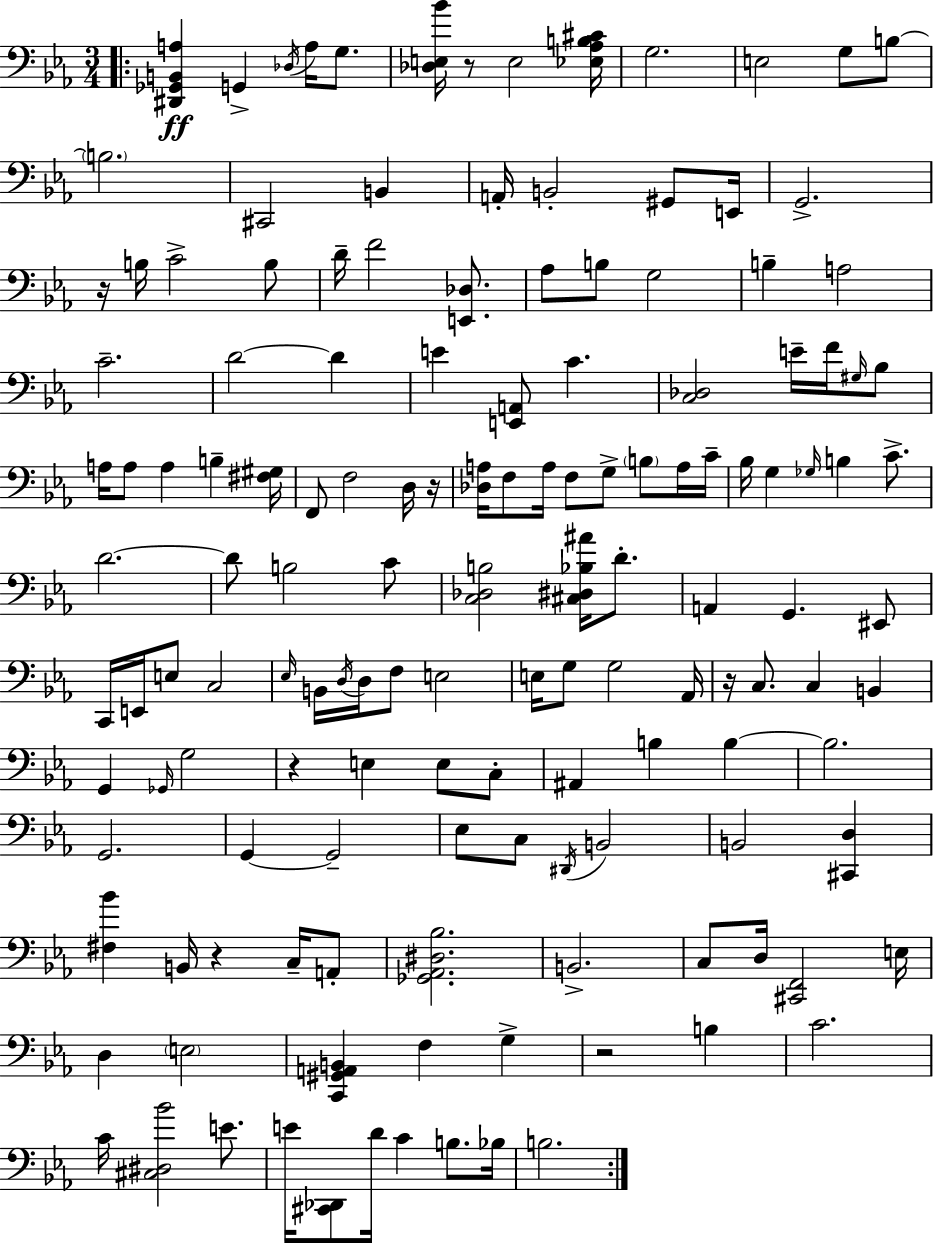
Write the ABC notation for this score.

X:1
T:
M:3/4
L:1/8
K:Eb clef=bass
|: !ff![^D,,_G,,=B,,=A,]2 !accent!=G,,2 {/_D,/2} =A,/2 =G,3/2 | [_D,=E,B]/2 z =E,4 [_E,A,=B,^C]/2 | G,6 | =E,4 G, =B,- |
=B,6 | ^C,,4 =B,,2 | .=A,,/2 .=B,,4 ^G,, =E,,/2 | !accent!G,,6 |
z/2 =B,/2 !accent!C4 =B, | !tenuto!D/2 F4 [=E,,_D,]3/2 | A, =B, G,4 | !tenuto!=B,2 =A,4 |
!tenuto!C6 | D4- D2 | =E2 [=E,,=A,,] C3 | [C,_D,]4 !tenuto!=E/2 F/2 {^G,/2} B, |
=A,/2 =A, =A,2 !tenuto!=B,2 [^F,^G,]/2 | F,, F,4 D,/2 z/2 | [_D,=A,]/2 F, =A,/2 F, !accent!G, =B, =A,/2 !tenuto!C/2 | B,/2 G,2 {_G,/2} =B,2 !accent!C3/2 |
D6- | D =B,4 C | [C,_D,=B,]4 [^C,^D,_B,^A]/2 .=D3/2 | =A,,2 G,,3 ^E,, |
C,,/2 =E,,/2 =E, C,4 | {E,/2} =B,,/2 {/D,/2} D,/2 F, =E,4 | =E,/2 G, G,4 A,,/2 | z/2 C,3/2 C,2 =B,,2 |
G,,2 {_G,,/2} =G,4 | z2 =E,2 =E, .C, | ^A,,2 =B,2 =B,2- | =B,6 |
G,,6 | G,,2- !tenuto!G,,4 | E, C, {/^D,,/2} =B,,4 | =B,,4 [^C,,D,]2 |
[^F,B]2 =B,,/2 z2 !tenuto!C,/2 .=A,, | [_G,,A,,^D,B,]6 | !accent!=B,,6 | C, D,/2 [^C,,F,,]4 =E,/2 |
D,2 =E,4 | [C,,^G,,=A,,=B,,]2 F,2 !accent!=G,2 | z4 =B,2 | C6 |
C/2 [^C,^D,B]4 =E3/2 | =E/2 [^C,,_D,,] =D/2 =C2 =B,3/2 _B,/2 | =B,6 :|